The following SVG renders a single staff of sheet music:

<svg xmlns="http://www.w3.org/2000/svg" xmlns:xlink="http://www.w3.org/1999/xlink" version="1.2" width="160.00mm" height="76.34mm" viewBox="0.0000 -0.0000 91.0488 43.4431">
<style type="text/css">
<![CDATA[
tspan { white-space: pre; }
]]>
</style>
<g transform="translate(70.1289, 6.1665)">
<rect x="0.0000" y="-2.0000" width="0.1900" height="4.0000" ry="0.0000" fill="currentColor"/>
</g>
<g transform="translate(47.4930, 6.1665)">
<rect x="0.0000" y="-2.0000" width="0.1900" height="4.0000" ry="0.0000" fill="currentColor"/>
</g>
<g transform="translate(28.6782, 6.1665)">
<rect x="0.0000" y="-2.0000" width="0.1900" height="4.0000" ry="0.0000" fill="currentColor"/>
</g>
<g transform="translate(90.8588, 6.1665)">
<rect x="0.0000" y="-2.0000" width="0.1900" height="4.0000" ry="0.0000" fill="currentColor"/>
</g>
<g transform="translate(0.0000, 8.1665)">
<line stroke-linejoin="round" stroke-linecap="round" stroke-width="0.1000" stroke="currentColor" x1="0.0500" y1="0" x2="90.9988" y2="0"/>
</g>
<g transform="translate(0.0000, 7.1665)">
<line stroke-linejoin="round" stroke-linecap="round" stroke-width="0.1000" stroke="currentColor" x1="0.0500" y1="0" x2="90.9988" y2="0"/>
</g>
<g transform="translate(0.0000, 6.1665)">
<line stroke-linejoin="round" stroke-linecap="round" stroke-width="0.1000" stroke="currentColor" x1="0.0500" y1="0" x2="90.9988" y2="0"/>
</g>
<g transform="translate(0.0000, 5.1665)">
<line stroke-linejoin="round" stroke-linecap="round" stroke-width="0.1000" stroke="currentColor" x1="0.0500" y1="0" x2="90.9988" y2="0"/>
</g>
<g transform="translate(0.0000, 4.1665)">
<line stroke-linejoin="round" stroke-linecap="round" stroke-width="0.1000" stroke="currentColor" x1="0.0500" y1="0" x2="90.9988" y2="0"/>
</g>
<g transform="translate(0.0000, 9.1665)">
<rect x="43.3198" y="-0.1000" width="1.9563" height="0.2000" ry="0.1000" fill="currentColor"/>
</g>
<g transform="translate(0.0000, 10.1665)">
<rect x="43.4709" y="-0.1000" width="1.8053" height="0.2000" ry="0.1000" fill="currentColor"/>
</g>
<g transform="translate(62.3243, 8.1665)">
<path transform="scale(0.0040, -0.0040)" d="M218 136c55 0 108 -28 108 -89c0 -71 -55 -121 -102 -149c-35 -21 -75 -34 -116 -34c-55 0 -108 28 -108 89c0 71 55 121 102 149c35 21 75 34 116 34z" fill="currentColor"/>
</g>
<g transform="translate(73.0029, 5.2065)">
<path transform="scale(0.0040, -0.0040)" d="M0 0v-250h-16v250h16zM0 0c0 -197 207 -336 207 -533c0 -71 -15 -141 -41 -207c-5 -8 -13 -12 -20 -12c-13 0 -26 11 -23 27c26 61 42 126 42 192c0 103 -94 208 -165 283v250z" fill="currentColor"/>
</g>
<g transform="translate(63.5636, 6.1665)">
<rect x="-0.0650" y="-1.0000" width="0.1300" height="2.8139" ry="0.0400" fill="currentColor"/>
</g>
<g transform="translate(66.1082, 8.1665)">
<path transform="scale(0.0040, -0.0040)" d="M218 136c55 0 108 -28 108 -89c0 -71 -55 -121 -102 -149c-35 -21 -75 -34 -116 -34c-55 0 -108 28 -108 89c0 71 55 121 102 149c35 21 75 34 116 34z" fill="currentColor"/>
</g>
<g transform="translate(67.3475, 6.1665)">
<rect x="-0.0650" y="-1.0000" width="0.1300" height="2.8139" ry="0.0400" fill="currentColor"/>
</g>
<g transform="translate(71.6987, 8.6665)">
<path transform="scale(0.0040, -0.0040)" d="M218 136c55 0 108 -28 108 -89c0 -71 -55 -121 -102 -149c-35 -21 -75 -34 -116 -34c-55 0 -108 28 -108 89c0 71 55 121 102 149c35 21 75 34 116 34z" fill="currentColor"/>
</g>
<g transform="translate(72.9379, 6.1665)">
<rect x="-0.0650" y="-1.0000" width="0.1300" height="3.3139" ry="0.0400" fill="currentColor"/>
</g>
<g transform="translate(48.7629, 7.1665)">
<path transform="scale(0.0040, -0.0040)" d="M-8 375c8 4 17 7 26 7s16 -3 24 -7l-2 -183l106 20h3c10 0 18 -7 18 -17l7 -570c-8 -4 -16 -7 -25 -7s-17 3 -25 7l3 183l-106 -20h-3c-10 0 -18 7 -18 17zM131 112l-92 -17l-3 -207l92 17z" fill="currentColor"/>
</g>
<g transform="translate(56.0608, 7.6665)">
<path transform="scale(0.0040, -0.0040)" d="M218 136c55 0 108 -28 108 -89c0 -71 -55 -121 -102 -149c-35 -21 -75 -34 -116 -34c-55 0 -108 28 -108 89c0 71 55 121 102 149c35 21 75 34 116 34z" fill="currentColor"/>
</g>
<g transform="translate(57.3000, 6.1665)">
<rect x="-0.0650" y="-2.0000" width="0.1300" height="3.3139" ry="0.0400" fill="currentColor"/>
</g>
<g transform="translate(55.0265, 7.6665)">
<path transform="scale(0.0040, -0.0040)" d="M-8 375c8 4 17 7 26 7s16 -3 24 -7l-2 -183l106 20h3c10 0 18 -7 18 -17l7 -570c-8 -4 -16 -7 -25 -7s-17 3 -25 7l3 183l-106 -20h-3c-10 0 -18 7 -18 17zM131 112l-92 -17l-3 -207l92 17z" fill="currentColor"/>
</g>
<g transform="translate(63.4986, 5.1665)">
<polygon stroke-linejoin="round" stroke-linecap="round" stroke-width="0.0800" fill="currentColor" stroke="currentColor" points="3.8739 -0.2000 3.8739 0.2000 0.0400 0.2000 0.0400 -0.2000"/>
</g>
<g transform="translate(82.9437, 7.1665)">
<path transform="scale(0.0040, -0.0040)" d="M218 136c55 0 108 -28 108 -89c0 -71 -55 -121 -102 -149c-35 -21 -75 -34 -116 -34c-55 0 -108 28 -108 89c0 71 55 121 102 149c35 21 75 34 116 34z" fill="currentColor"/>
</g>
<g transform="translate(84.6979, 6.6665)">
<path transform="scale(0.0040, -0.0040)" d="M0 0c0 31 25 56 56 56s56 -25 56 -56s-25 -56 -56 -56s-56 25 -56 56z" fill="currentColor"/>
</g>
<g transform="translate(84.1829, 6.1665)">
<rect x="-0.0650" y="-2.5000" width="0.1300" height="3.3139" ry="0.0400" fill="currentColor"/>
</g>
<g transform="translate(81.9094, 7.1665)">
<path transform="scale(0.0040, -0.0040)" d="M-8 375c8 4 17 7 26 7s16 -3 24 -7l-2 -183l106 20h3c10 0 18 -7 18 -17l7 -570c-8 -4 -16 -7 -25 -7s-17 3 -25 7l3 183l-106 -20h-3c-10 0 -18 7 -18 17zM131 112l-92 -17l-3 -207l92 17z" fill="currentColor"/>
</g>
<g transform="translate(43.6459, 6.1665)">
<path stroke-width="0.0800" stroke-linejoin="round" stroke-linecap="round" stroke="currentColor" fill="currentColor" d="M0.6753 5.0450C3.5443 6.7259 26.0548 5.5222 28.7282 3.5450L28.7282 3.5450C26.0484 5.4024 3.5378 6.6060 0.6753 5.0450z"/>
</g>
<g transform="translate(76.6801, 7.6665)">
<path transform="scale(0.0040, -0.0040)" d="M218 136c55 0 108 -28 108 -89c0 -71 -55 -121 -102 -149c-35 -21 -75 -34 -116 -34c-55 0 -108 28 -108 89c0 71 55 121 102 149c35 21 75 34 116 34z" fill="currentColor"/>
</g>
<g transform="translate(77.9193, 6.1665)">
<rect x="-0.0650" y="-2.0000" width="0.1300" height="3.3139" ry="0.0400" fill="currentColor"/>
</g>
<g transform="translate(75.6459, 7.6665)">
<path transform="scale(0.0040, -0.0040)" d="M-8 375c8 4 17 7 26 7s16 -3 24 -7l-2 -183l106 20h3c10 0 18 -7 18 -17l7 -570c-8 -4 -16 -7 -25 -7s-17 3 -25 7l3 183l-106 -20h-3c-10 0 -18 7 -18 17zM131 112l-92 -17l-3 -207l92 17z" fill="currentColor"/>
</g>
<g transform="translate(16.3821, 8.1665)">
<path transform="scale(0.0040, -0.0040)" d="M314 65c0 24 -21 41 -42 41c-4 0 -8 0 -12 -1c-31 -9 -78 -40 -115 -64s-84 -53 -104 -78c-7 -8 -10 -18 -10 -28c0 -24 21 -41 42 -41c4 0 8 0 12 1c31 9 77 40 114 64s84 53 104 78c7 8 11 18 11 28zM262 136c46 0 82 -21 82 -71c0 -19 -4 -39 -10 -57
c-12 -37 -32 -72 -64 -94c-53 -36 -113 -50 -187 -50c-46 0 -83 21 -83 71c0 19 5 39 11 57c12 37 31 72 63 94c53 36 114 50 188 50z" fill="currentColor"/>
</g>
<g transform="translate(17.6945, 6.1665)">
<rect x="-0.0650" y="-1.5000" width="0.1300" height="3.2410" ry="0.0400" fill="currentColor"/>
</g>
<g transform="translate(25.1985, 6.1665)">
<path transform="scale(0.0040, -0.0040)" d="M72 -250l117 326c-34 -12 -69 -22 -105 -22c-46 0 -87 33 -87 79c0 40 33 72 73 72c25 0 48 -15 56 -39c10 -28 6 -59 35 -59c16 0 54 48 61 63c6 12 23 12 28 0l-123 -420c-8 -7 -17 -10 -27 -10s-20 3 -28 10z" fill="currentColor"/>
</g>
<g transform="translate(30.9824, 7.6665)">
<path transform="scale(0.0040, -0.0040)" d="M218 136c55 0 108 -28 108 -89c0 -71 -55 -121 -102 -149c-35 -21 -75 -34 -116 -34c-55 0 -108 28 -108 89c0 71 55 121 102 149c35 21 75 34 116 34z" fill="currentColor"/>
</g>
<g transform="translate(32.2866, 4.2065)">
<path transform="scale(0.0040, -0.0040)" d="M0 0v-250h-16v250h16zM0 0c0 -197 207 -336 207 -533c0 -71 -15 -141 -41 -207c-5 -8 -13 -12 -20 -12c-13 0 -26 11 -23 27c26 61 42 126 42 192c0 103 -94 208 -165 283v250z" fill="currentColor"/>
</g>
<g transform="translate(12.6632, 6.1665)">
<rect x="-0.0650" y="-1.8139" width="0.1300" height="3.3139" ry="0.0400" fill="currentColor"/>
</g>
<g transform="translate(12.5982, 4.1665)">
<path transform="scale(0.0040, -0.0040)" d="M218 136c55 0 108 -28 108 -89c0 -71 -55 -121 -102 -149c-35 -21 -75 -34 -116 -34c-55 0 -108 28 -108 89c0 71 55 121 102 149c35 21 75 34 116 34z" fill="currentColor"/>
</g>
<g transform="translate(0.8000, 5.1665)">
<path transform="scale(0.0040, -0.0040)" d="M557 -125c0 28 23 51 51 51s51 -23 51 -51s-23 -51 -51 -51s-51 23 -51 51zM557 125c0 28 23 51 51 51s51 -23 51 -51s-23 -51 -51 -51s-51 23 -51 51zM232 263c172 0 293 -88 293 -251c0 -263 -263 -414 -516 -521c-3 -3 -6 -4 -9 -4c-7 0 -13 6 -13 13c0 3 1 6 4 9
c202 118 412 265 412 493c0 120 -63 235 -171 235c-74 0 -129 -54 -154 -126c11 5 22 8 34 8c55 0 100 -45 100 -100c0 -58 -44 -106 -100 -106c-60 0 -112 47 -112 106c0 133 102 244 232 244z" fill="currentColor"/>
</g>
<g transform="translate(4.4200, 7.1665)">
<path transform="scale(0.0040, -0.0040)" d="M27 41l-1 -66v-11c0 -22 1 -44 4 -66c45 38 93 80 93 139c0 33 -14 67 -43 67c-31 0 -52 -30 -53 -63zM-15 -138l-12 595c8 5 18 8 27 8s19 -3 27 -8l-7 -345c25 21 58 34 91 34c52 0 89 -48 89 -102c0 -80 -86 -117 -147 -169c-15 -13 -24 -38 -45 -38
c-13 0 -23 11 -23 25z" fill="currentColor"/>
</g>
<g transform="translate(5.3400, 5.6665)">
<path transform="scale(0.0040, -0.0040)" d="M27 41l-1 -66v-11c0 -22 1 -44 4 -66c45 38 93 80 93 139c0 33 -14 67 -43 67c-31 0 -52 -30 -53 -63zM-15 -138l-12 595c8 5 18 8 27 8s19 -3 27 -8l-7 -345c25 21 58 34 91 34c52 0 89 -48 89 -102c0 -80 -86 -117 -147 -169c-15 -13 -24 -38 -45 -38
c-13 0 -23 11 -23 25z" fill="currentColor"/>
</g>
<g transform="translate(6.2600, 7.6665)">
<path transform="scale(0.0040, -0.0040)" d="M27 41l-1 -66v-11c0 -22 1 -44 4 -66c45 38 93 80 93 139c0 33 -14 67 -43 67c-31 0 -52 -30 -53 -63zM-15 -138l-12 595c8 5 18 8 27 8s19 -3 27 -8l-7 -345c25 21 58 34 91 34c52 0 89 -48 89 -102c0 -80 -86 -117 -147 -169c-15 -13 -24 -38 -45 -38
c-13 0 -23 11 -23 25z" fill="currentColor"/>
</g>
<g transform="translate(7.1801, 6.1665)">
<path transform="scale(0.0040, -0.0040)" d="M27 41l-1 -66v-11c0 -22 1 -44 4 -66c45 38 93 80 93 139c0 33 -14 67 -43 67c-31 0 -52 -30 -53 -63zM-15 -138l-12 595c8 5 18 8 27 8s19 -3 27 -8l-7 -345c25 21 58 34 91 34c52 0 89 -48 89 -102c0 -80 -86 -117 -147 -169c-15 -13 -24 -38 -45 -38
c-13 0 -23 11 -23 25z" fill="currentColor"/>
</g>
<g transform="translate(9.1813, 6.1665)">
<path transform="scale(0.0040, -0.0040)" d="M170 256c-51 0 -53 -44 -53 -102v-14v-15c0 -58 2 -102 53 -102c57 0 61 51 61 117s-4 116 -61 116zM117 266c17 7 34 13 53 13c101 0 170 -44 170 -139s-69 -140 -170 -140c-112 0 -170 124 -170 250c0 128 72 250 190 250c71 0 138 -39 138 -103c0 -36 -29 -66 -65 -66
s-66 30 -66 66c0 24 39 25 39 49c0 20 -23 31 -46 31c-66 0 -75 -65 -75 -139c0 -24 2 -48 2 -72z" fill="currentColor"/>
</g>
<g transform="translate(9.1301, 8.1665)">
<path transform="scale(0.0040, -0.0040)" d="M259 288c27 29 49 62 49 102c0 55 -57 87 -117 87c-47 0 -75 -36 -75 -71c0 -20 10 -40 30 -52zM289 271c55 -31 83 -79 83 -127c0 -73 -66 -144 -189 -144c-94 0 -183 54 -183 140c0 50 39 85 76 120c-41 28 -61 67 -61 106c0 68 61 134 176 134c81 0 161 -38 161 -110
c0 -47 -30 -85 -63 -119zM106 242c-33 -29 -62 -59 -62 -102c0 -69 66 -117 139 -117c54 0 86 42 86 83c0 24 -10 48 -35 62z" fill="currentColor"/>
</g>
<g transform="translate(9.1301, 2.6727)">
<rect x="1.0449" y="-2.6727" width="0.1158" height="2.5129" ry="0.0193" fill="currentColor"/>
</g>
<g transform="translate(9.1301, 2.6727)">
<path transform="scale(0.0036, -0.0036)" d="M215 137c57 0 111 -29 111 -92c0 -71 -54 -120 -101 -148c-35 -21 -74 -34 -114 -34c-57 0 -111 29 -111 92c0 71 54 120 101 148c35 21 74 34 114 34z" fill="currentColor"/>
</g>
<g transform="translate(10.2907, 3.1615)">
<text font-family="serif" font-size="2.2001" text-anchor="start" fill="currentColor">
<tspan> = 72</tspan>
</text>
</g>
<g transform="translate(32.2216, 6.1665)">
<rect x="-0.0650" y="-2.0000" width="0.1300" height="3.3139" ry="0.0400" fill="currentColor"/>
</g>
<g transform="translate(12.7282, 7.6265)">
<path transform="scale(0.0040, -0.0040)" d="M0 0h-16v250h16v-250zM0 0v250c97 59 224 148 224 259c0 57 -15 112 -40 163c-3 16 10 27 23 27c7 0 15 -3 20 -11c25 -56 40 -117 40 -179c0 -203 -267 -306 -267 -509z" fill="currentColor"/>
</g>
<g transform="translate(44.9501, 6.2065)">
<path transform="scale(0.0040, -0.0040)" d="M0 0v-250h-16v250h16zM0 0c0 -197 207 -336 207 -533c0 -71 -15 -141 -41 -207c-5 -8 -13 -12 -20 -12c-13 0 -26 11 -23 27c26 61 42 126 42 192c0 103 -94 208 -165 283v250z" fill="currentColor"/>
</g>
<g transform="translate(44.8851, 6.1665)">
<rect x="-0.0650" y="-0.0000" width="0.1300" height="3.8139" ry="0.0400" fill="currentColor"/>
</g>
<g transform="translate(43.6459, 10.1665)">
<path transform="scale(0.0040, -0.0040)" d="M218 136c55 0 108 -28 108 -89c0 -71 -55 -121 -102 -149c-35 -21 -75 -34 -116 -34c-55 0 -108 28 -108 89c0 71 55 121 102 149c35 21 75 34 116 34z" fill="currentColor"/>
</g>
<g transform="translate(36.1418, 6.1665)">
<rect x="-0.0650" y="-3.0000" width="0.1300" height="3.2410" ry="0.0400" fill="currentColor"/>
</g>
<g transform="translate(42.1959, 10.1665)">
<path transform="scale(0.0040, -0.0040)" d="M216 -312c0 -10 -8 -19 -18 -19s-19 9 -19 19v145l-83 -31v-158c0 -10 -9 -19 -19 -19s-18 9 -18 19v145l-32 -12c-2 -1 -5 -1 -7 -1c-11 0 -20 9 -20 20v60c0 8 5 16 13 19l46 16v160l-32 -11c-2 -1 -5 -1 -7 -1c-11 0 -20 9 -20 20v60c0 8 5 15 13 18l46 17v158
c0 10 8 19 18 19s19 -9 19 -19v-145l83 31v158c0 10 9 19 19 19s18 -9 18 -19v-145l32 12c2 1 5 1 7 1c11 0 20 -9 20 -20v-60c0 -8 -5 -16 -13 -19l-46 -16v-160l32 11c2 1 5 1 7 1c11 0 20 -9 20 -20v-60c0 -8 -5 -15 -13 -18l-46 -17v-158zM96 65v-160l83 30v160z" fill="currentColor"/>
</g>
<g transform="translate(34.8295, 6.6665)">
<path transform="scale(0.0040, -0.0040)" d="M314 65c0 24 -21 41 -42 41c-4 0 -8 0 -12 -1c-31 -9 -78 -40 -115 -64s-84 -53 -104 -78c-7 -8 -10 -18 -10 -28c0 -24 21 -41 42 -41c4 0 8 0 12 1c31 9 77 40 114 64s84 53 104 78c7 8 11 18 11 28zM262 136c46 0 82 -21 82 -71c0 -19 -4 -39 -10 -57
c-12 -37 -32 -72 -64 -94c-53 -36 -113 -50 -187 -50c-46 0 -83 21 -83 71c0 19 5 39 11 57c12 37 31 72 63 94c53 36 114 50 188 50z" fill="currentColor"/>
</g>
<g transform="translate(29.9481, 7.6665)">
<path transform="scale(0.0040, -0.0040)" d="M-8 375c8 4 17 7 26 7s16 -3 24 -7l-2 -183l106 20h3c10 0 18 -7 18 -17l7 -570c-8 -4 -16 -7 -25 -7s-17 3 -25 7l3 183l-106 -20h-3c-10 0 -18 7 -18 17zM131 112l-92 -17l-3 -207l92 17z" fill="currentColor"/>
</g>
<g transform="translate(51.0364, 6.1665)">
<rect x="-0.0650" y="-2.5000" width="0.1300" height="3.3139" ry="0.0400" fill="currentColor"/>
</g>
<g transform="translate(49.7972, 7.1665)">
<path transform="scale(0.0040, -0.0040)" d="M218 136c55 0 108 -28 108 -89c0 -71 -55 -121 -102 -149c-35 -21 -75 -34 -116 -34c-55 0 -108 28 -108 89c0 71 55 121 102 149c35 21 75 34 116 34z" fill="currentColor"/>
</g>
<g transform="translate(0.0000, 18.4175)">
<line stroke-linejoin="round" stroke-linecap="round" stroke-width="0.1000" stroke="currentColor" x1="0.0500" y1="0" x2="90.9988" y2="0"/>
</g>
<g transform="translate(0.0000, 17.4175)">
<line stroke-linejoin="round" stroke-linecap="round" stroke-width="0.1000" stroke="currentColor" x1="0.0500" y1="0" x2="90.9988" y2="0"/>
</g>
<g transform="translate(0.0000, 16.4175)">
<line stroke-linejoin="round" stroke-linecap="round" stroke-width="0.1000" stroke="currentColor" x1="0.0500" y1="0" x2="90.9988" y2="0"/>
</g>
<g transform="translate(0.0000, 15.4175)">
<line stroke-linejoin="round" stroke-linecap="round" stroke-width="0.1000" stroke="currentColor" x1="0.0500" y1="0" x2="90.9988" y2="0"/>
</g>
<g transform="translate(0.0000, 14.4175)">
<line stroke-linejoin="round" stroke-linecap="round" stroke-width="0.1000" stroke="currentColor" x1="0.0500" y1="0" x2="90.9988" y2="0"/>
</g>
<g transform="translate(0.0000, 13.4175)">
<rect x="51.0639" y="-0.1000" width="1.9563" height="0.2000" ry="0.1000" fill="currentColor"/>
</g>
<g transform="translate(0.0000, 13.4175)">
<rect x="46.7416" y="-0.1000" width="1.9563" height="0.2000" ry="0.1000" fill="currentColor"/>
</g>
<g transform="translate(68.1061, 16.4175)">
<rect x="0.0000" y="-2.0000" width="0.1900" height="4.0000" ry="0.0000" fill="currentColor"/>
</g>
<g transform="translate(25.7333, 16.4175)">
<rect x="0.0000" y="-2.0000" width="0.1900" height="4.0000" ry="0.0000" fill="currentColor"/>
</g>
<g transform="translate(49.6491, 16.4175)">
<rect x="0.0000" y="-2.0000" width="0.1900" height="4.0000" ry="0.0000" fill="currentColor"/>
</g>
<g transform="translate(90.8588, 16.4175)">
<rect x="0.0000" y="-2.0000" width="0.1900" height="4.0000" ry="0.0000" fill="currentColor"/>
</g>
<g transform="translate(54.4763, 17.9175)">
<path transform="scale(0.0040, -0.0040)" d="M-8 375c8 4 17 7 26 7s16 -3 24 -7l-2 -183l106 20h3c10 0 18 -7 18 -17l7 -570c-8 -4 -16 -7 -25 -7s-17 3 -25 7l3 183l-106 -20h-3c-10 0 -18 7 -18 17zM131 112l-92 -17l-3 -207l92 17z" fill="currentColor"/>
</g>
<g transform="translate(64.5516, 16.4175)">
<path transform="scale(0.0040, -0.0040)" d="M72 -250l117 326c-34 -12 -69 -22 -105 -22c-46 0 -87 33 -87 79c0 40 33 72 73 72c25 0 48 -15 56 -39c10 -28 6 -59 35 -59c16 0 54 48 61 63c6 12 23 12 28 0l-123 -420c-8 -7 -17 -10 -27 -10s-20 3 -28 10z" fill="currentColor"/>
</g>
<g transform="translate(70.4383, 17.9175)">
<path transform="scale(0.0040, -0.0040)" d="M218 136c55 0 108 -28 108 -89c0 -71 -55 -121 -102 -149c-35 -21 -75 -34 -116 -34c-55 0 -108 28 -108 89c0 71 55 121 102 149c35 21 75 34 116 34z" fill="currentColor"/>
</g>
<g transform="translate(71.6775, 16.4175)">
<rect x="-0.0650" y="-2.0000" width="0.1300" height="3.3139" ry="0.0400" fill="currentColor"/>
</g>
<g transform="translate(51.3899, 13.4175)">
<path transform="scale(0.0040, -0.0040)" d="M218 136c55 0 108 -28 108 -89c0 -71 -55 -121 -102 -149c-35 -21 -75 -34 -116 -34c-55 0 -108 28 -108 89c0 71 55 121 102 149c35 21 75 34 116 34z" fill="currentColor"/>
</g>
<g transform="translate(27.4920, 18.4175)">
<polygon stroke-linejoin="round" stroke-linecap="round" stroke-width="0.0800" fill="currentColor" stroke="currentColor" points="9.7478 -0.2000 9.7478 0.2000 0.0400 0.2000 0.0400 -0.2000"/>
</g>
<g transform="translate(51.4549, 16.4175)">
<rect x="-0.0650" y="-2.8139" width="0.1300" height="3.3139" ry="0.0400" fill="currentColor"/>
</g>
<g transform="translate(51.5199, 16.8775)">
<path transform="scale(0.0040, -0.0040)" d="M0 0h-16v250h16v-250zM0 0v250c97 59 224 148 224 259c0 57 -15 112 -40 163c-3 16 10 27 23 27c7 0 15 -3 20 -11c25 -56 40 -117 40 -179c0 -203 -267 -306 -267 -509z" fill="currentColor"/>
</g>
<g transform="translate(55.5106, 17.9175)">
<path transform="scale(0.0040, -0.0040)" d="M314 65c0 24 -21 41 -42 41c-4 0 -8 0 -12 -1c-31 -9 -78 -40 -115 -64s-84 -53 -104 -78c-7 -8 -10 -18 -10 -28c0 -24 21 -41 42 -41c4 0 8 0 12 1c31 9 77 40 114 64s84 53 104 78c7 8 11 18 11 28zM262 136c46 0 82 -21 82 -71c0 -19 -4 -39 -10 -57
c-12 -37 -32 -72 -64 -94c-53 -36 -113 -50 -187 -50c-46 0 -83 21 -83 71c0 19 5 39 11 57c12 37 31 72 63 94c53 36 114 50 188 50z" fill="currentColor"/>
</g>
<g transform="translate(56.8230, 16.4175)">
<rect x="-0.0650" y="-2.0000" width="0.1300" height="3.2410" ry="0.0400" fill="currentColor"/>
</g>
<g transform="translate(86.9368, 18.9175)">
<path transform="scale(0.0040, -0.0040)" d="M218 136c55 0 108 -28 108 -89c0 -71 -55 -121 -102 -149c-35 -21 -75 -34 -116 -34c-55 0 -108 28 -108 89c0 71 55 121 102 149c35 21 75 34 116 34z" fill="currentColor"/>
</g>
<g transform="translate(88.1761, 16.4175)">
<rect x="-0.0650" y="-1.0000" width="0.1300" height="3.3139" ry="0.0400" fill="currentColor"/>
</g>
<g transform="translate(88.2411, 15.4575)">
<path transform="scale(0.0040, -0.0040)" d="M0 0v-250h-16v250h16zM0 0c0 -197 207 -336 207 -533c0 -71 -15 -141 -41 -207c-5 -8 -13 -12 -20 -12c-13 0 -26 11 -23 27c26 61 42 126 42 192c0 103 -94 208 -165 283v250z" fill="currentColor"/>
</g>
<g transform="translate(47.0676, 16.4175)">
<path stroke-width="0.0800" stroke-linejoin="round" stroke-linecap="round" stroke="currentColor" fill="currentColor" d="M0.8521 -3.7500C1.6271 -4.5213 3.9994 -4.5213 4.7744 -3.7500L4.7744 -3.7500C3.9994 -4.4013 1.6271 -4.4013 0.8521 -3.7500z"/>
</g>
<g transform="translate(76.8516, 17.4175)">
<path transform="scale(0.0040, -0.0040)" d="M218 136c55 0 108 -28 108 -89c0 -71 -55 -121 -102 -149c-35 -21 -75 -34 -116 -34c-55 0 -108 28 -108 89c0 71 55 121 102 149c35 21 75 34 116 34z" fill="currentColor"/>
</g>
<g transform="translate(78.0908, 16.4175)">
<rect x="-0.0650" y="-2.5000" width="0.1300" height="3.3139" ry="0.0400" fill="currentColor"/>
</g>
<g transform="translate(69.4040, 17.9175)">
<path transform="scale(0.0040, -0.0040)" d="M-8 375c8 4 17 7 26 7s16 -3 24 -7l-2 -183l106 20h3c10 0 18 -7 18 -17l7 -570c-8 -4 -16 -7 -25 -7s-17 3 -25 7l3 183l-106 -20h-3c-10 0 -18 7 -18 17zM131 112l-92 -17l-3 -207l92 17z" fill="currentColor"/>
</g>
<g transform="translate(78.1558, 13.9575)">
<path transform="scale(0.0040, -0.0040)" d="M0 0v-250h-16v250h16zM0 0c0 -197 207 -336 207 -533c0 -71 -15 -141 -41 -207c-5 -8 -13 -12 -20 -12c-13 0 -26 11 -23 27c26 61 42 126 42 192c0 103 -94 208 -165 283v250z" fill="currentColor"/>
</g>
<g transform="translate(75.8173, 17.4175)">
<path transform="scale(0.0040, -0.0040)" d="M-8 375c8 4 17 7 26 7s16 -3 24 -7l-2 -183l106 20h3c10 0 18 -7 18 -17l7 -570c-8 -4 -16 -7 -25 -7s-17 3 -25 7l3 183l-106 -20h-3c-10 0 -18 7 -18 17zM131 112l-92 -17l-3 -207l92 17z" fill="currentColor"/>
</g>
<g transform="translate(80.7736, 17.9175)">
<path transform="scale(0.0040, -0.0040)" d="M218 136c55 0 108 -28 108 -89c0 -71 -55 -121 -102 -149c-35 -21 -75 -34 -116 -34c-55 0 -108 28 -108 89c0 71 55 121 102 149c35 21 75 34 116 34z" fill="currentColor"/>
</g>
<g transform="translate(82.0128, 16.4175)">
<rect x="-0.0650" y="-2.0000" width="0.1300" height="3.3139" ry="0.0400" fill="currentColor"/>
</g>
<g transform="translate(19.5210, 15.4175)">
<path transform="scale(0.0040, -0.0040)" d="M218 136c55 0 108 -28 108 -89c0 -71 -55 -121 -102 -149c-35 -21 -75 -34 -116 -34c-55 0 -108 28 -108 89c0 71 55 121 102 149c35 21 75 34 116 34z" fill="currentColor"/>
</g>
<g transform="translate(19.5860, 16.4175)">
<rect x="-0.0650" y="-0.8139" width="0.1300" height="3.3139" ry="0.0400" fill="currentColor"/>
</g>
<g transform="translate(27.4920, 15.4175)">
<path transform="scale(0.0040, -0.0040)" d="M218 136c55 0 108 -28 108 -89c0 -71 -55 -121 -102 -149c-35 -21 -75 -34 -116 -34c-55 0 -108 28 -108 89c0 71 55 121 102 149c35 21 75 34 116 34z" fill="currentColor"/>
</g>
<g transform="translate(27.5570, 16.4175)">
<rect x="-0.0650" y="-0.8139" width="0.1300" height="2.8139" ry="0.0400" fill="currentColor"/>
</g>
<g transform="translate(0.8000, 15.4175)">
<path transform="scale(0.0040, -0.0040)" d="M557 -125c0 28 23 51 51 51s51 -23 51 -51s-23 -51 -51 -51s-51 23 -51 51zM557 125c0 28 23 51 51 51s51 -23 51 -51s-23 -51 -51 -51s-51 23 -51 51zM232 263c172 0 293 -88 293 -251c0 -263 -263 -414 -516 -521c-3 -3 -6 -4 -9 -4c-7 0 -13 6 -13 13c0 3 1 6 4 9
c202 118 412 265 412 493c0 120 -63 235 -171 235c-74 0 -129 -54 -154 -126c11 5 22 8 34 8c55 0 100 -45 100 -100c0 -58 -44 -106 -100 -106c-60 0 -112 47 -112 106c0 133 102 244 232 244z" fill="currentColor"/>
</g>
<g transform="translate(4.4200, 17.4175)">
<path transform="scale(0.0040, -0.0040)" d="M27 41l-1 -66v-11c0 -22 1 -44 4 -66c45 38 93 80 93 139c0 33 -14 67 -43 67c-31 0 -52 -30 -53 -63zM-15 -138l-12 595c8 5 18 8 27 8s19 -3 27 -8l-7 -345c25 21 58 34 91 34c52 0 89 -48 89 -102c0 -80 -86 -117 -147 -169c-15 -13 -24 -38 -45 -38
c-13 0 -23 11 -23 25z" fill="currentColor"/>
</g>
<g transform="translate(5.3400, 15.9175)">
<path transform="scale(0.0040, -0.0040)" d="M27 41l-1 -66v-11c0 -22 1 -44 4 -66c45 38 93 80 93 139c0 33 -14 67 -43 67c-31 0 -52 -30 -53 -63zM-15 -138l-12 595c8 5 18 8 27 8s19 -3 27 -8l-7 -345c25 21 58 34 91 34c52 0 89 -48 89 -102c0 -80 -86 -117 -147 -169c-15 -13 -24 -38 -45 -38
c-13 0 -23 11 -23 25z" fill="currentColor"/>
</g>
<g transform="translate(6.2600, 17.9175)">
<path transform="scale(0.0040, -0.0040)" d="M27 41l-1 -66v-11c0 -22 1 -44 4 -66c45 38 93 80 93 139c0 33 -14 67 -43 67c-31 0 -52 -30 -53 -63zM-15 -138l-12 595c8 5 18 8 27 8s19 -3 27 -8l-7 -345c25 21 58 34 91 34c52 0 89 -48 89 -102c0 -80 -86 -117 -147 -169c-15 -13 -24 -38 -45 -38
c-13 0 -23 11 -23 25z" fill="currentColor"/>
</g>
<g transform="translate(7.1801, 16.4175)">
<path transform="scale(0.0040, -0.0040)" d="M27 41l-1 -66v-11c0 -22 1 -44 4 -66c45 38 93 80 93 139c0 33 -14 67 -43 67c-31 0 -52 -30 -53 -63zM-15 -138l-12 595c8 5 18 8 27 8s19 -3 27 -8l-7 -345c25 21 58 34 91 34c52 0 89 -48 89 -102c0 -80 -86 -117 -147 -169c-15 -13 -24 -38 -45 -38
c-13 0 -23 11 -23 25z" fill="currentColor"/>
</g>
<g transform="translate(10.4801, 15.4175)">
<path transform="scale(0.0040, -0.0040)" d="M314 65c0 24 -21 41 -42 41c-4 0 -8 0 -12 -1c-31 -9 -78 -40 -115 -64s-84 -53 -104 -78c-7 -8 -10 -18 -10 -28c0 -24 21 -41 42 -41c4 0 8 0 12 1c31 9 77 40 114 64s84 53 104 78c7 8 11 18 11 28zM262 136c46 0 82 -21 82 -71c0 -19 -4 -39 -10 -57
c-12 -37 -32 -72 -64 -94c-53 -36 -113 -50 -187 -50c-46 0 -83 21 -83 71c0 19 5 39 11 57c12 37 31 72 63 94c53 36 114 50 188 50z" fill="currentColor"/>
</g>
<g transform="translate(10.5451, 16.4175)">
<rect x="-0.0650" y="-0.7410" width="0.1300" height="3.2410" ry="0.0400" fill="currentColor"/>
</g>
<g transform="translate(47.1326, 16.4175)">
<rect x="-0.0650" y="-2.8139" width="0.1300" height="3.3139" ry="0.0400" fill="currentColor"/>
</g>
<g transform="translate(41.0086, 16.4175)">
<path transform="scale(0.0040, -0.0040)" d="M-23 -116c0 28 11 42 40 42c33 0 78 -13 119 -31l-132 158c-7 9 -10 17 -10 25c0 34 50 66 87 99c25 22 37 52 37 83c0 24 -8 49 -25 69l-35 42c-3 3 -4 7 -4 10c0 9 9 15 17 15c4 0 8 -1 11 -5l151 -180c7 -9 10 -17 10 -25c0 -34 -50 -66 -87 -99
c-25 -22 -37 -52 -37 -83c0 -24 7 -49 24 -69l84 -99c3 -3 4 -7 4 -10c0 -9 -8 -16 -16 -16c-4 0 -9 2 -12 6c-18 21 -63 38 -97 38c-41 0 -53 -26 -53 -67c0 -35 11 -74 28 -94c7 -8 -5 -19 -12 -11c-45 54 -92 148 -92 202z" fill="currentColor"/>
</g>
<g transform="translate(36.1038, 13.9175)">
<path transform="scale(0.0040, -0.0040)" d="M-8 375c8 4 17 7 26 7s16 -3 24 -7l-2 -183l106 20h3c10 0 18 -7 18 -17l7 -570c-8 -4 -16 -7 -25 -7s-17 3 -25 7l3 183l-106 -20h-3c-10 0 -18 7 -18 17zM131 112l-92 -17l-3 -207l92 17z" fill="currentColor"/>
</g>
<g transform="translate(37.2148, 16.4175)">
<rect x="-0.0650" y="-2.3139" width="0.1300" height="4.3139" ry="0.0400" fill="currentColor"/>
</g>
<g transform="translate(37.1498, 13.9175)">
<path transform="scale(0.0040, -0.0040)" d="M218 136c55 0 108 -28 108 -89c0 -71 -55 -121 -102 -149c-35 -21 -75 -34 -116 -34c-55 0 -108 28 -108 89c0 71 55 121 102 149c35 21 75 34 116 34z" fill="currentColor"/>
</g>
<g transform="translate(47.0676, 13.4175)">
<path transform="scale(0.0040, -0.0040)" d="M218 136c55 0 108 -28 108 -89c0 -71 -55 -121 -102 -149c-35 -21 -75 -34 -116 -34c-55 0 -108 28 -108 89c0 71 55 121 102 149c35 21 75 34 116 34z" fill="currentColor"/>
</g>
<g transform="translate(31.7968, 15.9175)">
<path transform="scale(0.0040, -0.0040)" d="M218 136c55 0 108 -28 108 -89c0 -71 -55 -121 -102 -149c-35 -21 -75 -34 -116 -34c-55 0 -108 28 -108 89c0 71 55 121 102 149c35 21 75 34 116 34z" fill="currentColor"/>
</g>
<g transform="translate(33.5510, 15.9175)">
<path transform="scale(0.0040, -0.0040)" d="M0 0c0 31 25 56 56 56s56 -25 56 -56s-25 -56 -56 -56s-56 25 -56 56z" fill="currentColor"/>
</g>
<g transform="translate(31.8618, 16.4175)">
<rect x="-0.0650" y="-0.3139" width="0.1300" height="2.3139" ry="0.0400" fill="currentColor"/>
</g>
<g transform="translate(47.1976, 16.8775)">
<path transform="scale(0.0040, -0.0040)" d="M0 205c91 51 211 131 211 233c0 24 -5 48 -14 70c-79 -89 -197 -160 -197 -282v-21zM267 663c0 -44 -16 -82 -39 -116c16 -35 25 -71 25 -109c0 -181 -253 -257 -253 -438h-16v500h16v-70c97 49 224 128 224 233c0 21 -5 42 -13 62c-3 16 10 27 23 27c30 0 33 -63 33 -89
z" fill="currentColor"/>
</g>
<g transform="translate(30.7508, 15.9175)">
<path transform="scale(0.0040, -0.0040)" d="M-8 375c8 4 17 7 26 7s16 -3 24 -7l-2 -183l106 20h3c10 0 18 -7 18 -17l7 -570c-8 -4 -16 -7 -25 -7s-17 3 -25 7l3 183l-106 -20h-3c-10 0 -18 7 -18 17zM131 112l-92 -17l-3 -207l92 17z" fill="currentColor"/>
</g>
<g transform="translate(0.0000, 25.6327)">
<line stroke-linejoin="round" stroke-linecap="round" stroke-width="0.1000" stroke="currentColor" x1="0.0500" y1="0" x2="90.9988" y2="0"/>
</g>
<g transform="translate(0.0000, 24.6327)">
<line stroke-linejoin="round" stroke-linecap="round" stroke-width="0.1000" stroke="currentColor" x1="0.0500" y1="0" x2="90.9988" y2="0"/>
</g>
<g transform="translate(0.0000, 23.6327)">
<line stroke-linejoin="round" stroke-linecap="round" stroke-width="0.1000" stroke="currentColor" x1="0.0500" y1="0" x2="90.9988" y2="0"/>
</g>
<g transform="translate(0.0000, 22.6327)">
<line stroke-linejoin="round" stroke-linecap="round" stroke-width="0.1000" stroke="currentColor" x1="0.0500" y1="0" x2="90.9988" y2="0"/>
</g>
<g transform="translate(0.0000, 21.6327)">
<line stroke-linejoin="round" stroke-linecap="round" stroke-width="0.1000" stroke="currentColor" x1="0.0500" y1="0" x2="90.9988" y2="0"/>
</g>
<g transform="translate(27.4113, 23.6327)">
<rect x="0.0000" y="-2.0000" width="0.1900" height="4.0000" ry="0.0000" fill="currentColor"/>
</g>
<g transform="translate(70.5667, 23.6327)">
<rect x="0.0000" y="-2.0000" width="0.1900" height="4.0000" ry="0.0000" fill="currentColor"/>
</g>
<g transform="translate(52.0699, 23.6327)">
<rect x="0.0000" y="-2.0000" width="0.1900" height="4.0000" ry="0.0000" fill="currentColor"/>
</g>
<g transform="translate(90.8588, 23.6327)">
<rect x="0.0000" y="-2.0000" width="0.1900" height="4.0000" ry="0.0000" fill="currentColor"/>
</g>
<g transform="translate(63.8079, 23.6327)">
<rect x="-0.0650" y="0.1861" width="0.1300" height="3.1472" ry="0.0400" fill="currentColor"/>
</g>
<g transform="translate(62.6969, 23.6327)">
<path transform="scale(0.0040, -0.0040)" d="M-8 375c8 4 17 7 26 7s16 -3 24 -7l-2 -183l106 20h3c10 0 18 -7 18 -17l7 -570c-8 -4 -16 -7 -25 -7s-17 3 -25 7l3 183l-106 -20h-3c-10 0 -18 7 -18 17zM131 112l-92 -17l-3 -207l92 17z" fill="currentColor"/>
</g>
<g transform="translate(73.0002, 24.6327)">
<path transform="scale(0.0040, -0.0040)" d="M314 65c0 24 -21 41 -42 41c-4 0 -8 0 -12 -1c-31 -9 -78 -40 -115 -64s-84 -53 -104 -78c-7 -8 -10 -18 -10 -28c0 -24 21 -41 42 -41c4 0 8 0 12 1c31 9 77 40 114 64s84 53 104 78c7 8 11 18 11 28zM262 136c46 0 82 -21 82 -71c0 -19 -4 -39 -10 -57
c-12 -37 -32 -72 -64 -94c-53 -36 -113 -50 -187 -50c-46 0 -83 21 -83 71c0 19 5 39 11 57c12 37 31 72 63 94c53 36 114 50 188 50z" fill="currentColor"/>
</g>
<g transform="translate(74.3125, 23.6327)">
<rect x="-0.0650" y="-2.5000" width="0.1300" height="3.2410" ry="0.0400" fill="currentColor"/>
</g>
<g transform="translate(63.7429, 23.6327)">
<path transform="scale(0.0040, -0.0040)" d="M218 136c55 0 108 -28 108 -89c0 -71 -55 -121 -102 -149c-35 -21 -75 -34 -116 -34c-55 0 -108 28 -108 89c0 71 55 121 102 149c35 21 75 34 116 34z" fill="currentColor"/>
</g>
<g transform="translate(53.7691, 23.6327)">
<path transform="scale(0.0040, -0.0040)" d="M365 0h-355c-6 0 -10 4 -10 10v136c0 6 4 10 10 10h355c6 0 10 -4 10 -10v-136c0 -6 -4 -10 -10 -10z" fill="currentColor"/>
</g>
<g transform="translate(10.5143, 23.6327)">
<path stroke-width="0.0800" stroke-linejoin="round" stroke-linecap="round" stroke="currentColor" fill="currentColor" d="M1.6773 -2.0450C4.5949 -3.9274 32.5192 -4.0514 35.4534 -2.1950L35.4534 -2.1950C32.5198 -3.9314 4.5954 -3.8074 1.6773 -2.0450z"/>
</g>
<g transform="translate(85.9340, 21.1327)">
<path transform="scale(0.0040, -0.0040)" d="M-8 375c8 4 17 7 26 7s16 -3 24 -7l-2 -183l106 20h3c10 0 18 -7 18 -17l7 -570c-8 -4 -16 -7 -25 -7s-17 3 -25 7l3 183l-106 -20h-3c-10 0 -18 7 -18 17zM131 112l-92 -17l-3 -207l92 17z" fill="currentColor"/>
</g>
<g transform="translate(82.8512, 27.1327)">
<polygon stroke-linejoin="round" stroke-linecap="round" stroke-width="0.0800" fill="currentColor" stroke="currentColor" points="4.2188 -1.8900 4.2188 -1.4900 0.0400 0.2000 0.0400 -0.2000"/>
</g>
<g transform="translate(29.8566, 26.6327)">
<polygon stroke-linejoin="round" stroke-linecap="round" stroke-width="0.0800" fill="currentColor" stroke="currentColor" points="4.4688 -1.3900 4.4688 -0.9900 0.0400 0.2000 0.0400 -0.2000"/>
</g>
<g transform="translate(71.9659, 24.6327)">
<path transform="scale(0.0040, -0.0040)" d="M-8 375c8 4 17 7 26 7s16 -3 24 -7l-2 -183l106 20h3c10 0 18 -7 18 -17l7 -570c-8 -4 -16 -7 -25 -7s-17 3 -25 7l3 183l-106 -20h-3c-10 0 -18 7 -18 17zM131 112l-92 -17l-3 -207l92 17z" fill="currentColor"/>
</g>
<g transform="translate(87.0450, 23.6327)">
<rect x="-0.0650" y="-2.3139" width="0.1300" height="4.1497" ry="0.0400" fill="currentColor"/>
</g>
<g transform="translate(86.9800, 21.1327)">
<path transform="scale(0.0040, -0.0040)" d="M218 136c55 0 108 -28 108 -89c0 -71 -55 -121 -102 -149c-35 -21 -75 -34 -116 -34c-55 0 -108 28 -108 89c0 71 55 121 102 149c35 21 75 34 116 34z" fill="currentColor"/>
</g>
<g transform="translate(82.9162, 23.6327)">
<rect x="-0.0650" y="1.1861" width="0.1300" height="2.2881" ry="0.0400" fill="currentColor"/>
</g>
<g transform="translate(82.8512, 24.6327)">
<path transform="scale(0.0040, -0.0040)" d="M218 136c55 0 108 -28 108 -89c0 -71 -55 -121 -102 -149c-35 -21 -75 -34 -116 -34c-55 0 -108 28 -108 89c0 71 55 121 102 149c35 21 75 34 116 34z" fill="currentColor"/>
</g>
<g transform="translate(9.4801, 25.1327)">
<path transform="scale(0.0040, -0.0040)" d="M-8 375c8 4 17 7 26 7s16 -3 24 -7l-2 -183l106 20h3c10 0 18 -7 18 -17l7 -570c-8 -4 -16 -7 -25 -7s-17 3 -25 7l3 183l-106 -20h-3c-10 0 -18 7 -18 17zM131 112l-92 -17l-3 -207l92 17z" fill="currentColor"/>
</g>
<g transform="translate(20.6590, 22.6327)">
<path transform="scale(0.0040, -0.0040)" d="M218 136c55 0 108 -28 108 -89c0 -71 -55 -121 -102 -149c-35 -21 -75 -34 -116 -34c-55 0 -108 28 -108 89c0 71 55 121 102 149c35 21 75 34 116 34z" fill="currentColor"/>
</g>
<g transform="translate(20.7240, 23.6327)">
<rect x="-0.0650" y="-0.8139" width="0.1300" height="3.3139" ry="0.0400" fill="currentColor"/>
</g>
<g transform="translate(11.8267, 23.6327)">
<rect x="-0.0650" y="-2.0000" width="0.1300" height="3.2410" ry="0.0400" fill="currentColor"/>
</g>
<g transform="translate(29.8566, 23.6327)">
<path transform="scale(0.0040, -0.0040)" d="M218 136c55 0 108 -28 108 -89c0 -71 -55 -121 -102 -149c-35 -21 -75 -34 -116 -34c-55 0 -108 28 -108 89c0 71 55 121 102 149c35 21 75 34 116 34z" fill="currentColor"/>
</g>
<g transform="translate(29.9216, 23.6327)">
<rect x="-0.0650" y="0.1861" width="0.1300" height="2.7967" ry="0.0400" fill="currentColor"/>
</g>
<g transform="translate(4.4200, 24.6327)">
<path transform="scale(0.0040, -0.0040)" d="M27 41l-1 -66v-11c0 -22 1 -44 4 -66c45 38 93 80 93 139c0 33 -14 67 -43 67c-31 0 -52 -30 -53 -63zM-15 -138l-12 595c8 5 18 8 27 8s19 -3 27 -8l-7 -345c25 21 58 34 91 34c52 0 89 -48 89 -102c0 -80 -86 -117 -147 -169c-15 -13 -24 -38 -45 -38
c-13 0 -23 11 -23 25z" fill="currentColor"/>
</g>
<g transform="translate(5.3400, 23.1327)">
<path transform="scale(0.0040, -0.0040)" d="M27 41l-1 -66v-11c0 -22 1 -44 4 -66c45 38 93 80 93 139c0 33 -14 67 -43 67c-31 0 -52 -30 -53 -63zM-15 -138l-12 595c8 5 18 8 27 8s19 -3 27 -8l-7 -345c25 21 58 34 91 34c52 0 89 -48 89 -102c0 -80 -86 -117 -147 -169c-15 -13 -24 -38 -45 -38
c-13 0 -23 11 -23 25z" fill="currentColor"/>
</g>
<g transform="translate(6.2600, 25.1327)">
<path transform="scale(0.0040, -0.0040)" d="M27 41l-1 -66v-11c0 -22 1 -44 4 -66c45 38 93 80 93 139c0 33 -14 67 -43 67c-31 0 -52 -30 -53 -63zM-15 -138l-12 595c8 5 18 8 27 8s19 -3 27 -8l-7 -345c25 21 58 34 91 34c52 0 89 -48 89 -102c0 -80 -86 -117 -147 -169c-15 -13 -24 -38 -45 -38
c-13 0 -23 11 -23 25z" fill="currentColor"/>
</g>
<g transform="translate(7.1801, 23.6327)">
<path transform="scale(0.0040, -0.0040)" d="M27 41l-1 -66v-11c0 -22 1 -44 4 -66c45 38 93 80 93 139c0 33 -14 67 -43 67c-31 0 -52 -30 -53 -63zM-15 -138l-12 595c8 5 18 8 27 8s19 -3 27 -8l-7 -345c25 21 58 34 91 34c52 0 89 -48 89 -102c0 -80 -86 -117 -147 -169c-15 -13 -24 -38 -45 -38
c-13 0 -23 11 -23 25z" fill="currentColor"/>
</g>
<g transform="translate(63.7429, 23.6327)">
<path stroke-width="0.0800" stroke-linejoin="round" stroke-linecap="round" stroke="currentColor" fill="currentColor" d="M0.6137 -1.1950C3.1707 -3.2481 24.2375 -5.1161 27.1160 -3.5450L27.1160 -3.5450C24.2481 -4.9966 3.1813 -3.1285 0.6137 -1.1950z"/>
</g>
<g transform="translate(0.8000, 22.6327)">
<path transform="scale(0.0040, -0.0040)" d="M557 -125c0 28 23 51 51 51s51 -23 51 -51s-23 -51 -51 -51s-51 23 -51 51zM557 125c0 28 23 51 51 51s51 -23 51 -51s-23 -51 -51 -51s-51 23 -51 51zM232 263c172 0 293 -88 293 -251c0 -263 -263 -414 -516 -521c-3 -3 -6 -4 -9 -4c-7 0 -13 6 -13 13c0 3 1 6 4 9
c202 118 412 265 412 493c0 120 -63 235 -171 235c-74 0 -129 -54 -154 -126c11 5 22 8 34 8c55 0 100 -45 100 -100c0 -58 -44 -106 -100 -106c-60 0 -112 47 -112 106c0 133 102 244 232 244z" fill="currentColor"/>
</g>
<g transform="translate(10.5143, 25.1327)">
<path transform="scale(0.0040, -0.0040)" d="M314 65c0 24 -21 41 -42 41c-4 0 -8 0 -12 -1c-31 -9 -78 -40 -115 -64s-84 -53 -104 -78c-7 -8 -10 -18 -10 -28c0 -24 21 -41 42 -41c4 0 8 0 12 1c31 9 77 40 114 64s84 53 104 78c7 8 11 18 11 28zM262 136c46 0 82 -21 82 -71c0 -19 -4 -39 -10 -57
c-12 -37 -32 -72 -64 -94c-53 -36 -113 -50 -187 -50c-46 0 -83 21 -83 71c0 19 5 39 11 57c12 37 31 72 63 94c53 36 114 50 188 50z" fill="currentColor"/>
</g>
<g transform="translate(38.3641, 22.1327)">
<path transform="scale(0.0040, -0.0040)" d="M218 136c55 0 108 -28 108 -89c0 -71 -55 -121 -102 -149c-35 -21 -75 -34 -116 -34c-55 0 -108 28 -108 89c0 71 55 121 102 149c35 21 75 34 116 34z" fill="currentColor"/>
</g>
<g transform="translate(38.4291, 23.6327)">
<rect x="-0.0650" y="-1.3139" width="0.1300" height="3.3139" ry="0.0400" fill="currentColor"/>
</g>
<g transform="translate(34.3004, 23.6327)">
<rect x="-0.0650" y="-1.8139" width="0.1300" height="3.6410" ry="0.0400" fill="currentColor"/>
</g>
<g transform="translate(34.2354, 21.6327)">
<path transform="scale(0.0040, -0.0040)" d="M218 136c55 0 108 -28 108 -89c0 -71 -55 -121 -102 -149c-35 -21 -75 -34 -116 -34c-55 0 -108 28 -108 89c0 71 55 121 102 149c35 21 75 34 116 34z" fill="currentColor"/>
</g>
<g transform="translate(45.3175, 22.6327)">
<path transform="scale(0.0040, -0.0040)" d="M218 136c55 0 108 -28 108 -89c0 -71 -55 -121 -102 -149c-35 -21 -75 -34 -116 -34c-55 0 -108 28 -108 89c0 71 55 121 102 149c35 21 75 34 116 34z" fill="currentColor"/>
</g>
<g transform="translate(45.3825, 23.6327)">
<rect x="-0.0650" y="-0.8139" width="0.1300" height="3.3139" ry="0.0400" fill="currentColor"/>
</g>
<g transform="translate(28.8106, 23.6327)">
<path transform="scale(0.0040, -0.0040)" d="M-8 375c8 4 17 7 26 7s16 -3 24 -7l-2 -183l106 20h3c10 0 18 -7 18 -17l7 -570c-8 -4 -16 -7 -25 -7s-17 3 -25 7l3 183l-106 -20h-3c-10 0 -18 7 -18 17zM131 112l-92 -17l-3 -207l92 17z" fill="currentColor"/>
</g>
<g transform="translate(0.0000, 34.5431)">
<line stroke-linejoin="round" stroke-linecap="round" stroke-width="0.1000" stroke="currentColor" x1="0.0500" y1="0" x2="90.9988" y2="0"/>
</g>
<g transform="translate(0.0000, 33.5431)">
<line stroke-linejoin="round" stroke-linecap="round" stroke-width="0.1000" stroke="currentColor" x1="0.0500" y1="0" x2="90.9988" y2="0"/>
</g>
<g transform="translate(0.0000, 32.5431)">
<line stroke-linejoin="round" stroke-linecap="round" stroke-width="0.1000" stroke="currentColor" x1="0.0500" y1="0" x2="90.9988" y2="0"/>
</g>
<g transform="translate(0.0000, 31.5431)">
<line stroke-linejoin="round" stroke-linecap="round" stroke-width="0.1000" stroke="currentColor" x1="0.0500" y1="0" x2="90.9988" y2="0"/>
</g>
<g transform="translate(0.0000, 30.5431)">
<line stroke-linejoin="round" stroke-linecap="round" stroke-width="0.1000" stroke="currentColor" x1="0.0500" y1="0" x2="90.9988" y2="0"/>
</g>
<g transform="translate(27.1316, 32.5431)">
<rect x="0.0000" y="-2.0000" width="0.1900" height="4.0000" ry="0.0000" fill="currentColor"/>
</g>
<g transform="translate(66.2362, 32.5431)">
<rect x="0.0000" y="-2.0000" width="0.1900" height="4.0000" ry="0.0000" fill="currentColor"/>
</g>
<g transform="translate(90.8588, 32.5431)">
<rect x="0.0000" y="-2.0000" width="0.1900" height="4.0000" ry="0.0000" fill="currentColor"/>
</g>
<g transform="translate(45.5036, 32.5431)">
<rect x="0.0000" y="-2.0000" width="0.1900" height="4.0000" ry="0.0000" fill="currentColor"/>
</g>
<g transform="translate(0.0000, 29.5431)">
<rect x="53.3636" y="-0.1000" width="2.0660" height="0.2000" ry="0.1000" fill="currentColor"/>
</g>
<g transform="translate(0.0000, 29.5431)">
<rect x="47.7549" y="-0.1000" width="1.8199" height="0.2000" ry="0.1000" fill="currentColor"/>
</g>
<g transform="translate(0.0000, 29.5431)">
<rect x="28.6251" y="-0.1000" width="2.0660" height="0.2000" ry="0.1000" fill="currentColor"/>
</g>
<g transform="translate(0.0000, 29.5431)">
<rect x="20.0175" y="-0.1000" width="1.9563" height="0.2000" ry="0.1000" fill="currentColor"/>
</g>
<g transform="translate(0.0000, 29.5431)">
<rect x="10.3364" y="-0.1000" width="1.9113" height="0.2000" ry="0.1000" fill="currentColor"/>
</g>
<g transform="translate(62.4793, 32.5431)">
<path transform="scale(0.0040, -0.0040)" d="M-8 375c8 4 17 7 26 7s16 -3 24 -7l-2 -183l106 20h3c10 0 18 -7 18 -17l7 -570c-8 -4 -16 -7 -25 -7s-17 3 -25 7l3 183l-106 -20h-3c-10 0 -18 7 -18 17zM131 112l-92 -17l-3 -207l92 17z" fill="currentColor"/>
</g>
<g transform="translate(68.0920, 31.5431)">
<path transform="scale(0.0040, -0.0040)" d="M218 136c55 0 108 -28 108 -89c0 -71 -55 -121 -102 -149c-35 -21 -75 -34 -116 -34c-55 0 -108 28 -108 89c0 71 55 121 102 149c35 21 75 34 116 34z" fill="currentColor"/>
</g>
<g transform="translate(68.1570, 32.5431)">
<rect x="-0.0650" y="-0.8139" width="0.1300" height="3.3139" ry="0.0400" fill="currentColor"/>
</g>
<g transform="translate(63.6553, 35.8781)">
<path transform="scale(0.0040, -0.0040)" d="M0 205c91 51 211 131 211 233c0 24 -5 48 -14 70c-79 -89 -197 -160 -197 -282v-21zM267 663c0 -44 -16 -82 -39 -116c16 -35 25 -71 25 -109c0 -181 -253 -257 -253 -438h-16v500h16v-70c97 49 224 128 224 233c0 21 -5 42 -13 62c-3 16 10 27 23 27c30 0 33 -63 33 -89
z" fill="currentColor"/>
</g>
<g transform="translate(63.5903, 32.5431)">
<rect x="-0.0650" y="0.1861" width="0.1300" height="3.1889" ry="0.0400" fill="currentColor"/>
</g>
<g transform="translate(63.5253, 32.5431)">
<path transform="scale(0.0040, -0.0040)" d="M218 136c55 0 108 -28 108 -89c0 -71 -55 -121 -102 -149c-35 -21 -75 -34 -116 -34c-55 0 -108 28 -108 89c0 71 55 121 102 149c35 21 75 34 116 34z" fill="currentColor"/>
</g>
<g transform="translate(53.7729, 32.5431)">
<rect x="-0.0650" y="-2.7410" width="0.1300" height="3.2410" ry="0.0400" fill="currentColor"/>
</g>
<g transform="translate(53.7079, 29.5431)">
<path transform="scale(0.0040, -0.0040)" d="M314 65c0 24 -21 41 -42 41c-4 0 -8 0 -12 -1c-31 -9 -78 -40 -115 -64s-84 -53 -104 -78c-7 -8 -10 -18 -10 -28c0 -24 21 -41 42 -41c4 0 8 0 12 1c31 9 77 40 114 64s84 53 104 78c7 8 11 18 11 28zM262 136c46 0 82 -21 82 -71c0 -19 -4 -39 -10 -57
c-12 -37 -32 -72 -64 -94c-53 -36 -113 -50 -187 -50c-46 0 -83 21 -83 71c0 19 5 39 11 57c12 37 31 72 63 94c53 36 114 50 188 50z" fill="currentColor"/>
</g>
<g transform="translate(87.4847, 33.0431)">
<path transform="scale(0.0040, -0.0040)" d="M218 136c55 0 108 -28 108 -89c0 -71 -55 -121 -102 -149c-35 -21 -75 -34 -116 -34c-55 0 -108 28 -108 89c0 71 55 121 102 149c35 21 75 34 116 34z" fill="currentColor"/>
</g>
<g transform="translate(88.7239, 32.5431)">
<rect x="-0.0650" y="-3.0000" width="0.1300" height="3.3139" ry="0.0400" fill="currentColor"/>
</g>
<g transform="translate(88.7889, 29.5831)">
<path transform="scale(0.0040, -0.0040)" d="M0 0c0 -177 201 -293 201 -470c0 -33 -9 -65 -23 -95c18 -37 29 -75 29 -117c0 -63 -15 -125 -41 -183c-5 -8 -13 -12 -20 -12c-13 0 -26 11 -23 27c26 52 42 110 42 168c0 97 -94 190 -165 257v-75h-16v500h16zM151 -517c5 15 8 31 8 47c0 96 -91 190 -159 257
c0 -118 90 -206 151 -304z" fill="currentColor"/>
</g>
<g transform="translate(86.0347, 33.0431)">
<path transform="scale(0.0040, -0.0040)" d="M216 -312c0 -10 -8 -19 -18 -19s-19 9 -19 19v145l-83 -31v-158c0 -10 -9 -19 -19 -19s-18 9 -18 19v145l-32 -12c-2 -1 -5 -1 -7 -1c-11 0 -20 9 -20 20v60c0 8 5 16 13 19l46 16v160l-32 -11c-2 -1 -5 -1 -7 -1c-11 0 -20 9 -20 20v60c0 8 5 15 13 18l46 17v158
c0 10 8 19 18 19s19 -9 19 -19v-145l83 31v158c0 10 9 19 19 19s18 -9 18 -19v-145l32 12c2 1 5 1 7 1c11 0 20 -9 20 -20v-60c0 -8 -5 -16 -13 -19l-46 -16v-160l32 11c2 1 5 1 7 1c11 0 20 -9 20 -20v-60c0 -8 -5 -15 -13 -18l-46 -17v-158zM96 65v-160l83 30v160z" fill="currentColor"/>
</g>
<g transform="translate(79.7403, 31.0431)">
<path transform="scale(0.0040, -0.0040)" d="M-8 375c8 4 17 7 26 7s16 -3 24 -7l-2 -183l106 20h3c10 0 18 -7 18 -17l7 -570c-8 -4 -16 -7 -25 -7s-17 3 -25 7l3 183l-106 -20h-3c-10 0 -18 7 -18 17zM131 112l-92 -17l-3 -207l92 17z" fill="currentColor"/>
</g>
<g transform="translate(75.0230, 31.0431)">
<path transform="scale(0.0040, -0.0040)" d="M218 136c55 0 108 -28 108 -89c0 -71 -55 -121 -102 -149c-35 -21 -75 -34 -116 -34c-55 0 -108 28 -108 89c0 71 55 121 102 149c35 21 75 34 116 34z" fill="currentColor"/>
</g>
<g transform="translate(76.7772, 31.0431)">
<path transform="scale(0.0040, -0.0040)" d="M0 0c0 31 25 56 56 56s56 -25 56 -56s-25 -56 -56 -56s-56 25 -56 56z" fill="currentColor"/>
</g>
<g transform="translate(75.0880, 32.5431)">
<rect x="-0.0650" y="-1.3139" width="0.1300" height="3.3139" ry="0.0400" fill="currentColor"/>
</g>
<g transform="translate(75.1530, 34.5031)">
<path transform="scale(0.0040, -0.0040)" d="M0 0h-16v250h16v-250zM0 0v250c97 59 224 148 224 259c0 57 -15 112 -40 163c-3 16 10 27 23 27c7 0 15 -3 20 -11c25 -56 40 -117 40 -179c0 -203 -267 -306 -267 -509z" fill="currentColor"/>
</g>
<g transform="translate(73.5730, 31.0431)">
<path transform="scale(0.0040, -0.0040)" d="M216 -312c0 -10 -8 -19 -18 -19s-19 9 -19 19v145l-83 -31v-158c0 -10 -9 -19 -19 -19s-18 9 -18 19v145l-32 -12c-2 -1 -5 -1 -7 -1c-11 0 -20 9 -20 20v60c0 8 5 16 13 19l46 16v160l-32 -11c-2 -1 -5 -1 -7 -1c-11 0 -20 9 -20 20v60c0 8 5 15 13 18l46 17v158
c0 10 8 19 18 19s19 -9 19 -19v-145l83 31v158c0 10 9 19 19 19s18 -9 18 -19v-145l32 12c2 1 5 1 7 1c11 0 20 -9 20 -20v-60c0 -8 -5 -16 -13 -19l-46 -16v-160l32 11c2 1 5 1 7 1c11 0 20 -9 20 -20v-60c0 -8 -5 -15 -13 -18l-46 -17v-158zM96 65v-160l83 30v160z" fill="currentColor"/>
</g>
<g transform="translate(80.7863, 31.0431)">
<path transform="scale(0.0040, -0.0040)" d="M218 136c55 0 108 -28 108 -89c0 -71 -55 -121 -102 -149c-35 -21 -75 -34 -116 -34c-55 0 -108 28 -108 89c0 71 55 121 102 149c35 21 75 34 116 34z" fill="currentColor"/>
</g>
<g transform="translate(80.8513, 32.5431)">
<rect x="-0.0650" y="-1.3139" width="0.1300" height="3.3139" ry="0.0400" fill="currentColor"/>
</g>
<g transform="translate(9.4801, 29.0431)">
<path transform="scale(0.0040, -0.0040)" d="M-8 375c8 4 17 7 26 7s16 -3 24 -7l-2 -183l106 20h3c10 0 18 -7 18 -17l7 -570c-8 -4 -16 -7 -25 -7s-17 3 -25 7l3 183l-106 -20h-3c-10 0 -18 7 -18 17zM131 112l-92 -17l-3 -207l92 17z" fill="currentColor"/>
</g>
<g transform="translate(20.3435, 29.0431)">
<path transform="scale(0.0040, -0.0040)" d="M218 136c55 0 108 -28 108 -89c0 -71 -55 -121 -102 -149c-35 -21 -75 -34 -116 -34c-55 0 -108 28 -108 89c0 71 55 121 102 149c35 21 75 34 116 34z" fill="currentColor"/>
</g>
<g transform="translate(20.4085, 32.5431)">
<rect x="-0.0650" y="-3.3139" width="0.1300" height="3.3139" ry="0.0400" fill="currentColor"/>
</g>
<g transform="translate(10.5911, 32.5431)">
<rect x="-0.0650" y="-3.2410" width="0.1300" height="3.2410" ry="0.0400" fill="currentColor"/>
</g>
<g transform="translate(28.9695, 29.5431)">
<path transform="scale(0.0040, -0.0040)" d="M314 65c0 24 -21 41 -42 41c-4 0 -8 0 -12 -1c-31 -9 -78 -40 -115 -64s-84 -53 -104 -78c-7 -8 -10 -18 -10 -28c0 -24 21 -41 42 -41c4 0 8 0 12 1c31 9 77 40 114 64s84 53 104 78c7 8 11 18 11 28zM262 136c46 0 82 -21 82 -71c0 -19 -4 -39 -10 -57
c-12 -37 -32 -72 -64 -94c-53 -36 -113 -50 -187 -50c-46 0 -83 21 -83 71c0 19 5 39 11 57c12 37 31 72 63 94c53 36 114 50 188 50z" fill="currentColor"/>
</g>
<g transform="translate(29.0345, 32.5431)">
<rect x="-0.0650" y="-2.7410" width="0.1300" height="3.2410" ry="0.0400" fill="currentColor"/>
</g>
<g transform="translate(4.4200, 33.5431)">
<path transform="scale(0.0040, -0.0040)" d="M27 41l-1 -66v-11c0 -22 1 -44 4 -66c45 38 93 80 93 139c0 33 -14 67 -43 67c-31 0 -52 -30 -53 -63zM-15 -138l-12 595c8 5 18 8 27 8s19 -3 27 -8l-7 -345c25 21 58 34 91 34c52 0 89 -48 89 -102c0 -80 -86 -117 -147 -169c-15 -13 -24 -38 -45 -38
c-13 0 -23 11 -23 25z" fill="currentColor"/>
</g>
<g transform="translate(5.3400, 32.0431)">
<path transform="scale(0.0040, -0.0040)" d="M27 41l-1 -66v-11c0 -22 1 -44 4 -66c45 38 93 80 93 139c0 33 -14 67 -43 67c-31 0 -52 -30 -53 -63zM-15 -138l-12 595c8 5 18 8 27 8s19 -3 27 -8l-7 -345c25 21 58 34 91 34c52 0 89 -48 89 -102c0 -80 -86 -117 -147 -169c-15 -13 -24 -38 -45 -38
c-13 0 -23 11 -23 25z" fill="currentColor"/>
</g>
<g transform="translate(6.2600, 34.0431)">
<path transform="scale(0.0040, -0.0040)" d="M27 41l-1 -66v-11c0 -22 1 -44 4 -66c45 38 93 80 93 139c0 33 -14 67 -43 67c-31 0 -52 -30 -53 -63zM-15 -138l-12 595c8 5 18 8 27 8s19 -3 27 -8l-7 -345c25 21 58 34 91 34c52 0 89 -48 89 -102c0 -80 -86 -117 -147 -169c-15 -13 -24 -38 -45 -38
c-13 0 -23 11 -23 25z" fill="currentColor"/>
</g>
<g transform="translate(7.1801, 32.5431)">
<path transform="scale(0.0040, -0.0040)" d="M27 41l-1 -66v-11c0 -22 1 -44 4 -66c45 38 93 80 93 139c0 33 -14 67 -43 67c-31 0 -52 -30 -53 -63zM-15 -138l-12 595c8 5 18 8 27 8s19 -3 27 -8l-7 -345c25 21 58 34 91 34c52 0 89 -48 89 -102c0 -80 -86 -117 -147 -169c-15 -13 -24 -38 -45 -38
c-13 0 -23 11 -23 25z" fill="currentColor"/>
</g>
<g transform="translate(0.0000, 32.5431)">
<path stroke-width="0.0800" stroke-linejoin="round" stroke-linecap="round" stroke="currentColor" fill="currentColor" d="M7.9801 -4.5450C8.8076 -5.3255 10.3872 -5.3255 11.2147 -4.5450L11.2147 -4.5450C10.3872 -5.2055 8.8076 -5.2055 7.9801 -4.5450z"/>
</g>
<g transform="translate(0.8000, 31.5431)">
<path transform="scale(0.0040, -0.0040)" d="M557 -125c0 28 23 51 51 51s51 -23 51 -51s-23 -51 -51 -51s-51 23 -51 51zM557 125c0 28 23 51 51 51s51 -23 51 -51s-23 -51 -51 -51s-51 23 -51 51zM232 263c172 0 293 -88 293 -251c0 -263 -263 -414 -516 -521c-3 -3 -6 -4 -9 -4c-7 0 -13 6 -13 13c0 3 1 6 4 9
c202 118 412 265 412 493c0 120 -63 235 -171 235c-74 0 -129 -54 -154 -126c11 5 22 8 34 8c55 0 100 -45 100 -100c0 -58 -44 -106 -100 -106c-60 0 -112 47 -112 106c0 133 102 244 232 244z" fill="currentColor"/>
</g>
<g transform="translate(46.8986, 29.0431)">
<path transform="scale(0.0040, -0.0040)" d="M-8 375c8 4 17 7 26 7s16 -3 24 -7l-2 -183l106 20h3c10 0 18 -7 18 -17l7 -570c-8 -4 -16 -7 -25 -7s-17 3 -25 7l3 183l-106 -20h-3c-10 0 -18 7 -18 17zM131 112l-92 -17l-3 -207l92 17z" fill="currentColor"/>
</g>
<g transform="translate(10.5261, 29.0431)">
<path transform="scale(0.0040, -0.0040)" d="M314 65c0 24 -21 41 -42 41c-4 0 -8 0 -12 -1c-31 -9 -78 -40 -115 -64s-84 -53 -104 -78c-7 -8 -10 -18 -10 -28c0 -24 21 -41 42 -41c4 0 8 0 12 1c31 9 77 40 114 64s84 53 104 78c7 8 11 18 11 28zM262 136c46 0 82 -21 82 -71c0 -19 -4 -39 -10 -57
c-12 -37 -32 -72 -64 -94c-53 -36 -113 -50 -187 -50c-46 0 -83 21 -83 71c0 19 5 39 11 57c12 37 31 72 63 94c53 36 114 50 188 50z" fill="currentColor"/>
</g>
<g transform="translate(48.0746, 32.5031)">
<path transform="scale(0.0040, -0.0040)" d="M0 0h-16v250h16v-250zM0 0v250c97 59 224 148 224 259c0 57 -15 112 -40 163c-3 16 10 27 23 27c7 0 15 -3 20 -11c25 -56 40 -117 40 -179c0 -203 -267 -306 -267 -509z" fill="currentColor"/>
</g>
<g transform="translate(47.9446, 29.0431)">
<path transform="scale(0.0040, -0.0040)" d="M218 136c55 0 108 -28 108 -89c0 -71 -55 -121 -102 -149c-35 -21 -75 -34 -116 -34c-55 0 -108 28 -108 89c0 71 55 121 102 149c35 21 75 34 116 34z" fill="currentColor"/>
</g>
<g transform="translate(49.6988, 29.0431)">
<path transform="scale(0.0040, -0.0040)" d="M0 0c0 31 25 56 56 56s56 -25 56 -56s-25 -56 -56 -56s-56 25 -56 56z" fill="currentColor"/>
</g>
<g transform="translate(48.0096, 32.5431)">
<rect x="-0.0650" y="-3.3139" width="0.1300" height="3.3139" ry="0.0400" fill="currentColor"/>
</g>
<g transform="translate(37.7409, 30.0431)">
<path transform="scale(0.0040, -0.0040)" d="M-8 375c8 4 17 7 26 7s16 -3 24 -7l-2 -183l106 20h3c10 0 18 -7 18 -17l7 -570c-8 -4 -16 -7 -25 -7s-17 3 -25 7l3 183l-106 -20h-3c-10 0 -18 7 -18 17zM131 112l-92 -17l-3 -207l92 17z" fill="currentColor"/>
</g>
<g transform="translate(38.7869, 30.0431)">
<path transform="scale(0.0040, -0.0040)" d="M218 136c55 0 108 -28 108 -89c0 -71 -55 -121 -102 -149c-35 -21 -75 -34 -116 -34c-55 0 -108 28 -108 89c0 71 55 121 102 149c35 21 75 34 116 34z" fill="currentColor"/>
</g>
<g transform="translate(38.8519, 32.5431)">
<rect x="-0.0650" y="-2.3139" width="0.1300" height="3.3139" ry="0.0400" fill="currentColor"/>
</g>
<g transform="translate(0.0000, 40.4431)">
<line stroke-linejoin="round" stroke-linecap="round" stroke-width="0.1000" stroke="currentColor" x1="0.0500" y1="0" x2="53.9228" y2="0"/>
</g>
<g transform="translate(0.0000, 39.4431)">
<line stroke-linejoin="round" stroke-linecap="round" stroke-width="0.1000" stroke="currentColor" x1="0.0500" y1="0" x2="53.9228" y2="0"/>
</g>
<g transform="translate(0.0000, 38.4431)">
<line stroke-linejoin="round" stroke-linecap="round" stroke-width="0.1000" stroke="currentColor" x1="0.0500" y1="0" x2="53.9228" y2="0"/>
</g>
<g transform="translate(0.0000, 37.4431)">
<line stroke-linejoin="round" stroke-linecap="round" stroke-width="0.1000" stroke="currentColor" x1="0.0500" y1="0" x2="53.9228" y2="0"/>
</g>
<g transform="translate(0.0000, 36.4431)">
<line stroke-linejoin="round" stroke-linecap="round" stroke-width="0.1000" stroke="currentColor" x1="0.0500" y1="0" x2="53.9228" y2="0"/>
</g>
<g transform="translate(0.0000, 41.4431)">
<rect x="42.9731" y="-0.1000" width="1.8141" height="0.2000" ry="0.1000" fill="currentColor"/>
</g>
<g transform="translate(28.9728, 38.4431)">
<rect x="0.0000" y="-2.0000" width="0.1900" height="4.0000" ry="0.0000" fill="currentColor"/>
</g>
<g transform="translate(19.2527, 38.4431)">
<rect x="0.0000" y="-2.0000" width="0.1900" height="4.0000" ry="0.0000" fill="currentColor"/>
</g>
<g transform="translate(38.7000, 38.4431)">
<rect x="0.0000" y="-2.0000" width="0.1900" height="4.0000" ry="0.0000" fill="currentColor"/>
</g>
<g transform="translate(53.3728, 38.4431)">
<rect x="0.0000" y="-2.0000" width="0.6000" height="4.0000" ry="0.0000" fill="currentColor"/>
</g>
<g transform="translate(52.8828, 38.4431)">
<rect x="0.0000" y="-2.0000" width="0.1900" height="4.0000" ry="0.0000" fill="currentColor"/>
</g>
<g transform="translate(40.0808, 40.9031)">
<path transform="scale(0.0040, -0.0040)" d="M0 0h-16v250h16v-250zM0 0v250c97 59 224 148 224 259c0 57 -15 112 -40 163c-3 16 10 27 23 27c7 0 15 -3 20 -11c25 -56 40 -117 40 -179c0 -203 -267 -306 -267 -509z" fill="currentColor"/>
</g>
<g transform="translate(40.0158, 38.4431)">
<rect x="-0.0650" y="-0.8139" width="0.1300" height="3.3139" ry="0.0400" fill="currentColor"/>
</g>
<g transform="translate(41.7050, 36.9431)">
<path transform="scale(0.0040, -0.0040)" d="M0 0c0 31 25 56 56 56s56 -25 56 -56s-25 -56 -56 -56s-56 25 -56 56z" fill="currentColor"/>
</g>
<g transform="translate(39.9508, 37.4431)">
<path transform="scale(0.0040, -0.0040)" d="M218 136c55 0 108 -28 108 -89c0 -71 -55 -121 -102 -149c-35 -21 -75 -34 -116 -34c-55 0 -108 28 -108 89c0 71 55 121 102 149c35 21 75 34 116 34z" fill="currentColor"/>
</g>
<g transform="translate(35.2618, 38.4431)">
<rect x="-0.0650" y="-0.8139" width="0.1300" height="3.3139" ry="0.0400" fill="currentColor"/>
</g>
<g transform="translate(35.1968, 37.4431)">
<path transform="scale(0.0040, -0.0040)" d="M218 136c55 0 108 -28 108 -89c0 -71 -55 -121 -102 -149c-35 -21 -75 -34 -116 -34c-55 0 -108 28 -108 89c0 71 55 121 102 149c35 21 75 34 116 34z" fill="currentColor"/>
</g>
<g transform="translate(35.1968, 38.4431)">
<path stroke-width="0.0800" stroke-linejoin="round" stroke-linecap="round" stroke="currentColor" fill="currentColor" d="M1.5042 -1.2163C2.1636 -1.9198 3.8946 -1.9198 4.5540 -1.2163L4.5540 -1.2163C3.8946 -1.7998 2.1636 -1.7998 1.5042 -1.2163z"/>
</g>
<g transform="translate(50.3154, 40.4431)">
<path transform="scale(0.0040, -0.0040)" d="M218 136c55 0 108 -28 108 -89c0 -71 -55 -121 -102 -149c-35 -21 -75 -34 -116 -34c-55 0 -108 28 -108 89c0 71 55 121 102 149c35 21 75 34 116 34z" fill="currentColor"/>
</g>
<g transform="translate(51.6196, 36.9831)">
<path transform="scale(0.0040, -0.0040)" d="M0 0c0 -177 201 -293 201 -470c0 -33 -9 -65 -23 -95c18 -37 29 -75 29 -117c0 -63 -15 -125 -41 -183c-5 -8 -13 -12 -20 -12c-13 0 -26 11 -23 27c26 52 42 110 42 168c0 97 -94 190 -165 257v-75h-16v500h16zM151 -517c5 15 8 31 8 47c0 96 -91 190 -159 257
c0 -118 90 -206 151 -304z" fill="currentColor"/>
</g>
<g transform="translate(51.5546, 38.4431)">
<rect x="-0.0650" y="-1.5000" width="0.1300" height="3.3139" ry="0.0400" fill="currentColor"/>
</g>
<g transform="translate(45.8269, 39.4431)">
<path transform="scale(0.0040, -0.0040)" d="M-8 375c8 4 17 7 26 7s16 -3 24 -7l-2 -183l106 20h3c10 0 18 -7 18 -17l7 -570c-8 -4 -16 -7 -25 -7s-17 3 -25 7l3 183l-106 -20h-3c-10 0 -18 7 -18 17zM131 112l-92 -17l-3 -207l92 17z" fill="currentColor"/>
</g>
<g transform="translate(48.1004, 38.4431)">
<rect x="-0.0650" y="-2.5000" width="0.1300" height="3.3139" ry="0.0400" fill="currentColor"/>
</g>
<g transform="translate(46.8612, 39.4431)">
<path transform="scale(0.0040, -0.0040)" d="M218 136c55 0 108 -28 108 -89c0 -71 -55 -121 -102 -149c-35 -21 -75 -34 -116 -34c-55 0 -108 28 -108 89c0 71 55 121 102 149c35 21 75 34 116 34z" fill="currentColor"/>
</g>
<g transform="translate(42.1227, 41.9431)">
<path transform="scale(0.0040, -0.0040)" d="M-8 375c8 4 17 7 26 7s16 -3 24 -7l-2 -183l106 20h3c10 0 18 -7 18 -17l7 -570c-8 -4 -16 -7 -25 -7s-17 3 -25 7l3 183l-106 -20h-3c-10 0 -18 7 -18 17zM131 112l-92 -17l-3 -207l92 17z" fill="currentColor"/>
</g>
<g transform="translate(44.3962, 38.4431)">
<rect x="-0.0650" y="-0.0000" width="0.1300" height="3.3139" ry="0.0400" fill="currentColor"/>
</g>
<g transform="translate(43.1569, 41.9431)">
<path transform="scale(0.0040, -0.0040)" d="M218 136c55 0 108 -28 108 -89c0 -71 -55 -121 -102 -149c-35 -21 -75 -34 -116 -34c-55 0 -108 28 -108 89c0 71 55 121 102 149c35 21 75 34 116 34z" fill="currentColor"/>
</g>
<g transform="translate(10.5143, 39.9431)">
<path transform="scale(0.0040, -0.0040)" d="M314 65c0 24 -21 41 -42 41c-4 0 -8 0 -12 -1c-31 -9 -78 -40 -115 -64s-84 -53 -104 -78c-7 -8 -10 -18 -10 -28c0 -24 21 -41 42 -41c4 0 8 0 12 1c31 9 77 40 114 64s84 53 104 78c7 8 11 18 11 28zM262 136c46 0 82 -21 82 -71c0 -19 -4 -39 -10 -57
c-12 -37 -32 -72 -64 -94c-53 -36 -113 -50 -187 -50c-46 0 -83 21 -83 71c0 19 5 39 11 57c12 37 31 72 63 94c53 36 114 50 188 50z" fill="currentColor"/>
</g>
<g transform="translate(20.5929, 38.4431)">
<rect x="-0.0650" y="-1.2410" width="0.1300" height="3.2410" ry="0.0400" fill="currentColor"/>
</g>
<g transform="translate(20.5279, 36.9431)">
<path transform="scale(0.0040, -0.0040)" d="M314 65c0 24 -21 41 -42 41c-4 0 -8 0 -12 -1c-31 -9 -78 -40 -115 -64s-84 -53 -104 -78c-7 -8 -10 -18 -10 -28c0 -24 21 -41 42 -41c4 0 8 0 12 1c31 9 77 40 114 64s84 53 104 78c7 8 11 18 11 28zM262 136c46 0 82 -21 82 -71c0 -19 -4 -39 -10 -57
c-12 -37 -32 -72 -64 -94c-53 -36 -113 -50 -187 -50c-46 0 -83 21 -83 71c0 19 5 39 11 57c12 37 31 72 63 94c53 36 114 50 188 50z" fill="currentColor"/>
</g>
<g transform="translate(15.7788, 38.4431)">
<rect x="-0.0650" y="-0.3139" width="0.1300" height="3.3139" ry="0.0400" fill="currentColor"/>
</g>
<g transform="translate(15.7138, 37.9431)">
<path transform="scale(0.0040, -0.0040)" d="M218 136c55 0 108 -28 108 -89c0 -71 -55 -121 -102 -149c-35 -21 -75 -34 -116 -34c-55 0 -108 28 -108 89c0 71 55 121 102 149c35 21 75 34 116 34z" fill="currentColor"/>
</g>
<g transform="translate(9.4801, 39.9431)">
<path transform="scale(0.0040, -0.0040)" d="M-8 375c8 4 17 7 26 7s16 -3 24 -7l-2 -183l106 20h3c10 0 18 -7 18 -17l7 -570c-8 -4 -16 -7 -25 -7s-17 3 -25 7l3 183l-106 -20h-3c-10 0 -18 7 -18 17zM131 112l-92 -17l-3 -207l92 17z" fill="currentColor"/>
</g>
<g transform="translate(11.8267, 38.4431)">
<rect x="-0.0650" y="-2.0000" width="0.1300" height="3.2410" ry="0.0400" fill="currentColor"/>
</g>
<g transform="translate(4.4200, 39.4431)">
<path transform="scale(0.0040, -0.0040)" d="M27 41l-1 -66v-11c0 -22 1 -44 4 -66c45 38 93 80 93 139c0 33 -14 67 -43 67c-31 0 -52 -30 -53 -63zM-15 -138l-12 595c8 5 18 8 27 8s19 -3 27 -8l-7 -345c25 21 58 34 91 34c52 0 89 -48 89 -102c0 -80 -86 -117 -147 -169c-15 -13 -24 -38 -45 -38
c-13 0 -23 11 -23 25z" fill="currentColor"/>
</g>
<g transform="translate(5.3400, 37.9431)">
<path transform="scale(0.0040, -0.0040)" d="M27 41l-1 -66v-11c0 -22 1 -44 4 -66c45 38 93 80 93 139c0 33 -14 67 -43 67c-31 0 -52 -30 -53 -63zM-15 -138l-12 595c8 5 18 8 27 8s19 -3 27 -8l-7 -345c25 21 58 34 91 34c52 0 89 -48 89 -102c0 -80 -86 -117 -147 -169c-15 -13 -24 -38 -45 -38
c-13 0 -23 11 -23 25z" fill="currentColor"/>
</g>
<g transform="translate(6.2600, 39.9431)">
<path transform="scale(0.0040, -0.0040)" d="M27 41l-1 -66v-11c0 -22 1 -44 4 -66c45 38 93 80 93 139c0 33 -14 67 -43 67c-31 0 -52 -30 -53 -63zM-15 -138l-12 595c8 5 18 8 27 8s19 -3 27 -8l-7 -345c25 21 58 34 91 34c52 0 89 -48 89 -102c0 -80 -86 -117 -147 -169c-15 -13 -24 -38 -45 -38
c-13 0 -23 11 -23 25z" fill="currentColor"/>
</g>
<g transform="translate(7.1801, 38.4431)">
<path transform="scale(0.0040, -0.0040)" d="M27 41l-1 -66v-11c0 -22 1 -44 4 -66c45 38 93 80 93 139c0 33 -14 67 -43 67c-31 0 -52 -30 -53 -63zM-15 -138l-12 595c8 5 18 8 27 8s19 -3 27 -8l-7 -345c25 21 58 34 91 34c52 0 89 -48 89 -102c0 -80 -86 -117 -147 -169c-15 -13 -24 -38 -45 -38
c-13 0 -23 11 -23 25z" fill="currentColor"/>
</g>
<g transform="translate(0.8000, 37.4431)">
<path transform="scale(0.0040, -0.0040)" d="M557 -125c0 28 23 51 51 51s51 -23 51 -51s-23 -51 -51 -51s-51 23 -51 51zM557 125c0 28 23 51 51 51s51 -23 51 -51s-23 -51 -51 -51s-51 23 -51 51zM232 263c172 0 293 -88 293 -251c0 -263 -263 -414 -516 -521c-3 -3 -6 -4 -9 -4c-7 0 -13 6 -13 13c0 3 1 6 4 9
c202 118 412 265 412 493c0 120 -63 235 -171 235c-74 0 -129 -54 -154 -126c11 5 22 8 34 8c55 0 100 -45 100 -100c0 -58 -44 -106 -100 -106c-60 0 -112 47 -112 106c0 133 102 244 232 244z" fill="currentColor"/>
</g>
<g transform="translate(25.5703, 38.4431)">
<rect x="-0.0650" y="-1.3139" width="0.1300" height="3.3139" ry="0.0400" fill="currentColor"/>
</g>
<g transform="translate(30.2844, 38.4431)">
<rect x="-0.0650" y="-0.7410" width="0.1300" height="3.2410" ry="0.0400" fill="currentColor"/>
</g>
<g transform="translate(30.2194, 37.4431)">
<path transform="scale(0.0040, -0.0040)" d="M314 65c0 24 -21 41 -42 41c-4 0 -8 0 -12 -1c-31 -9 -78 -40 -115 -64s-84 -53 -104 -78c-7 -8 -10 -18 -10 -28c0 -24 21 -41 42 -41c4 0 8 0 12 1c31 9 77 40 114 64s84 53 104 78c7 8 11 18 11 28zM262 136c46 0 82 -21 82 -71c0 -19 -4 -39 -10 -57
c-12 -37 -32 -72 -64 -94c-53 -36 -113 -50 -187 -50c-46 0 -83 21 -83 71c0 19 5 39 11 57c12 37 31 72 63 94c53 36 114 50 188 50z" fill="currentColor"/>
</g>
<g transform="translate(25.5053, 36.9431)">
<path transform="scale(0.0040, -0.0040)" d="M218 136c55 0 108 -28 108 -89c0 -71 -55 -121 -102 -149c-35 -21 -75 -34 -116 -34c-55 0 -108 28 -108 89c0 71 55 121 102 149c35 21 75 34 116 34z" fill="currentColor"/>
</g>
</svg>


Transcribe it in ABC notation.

X:1
T:
M:6/8
L:1/8
Q:1/4=72
K:Ab clef=bass
A, G,,4 z | =A,, C,4 (^C,, | =B,,2 =A,,2 G,, G,, | F,,) =A,,2 =B,,3 |
F,4 F,2 | F, =E,3/2 =B, z2 C/2- | C =A,,4 z | =A,,2 =B,, =A,,2 F,, |
(=A,,4 F,2 | =D, A, G,2 F,2) | z4 (=D,2 | =B,,4 =B,, =B, |
=D4) =D2 | C4 =B,2 | =D3/2 C4 =D,/2 | F,2 ^G,3/2 =G,2 ^C,/2 |
=A,,4 E,2 | G,4 G,2 | F,4 F,2- | F,3/2 =D,,2 =B,,2 G,,/2 |]